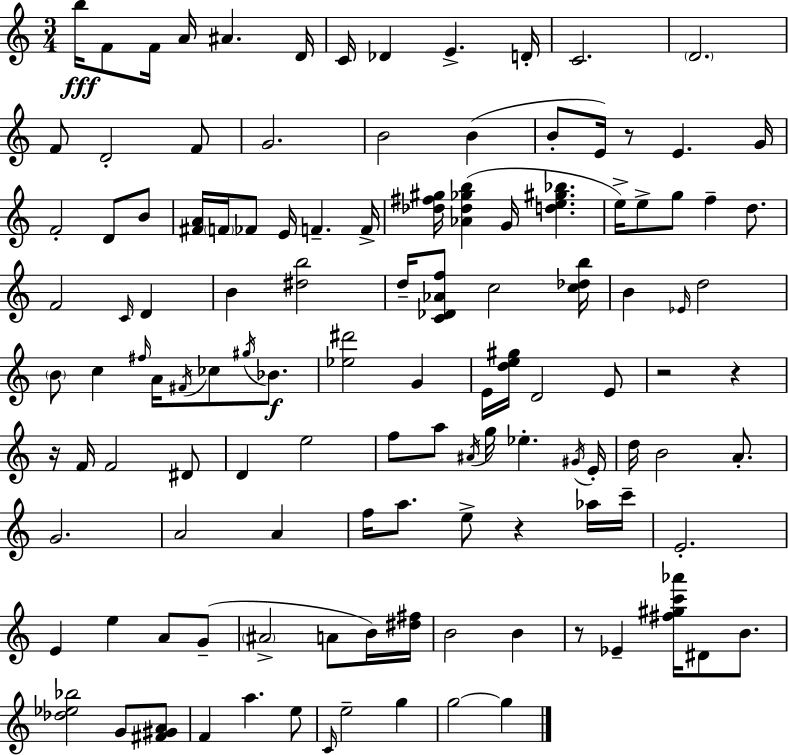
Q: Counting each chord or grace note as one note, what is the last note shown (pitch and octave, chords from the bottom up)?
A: G5